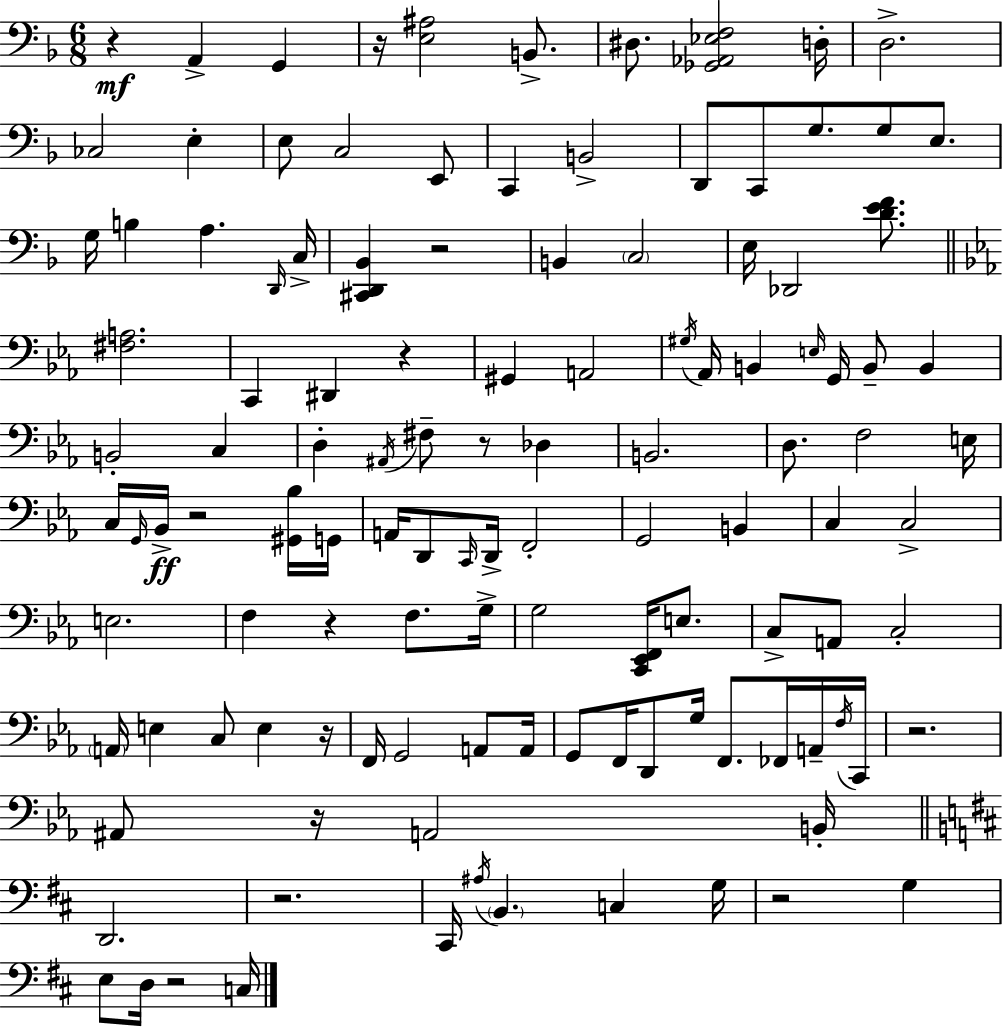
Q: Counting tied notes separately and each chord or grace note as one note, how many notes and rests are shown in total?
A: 120